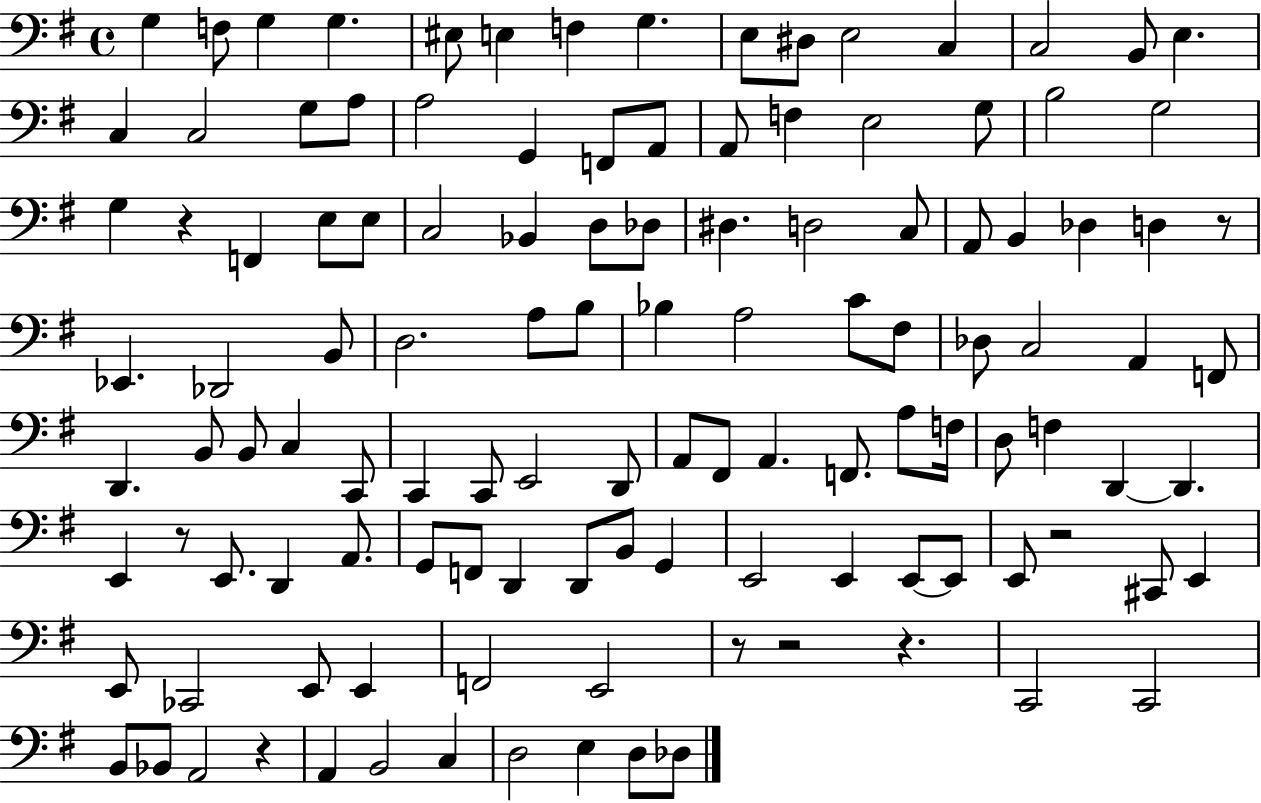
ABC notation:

X:1
T:
M:C
L:1/8
K:G clef=bass
G,2 =F, G,2 G,3 | ^E, =E,2 =F,2 G,3 | E, ^D, E,4 C,2 | C,4 B,, E,3 |
C,2 C,4 G, A, | A,4 G,,2 =F,, A,, | A,, =F,2 E,4 G, | B,4 G,4 |
G,2 z2 =F,,2 E, E, | C,4 _B,,2 D, _D, | ^D,3 =D,4 C, | A,, B,,2 _D,2 =D,2 z |
_E,,3 _D,,4 B,, | D,6 A, B, | _B,2 A,4 C F, | _D, C,4 A,,2 =F,, |
D,,3 B,, B,, C,2 C,, | C,,2 C,, E,,4 D,, | A,, F,, A,,3 =F,,3/2 A, =F,/2 | D, =F,2 D,,2- D,,3 |
E,,2 z E,,3/2 D,,2 A,,3/2 | G,, =F,, D,,2 D,, B,, G,,2 | E,,4 E,,2 E,,- E,, | E,, z4 ^C,, E,,2 |
E,, _C,,4 E,, E,,2 | =F,,4 E,,4 | z z4 z3 | C,,4 C,,4 |
B,, _B,, A,,4 z2 | A,,2 B,,4 C,2 | D,4 E,2 D, _D, |]